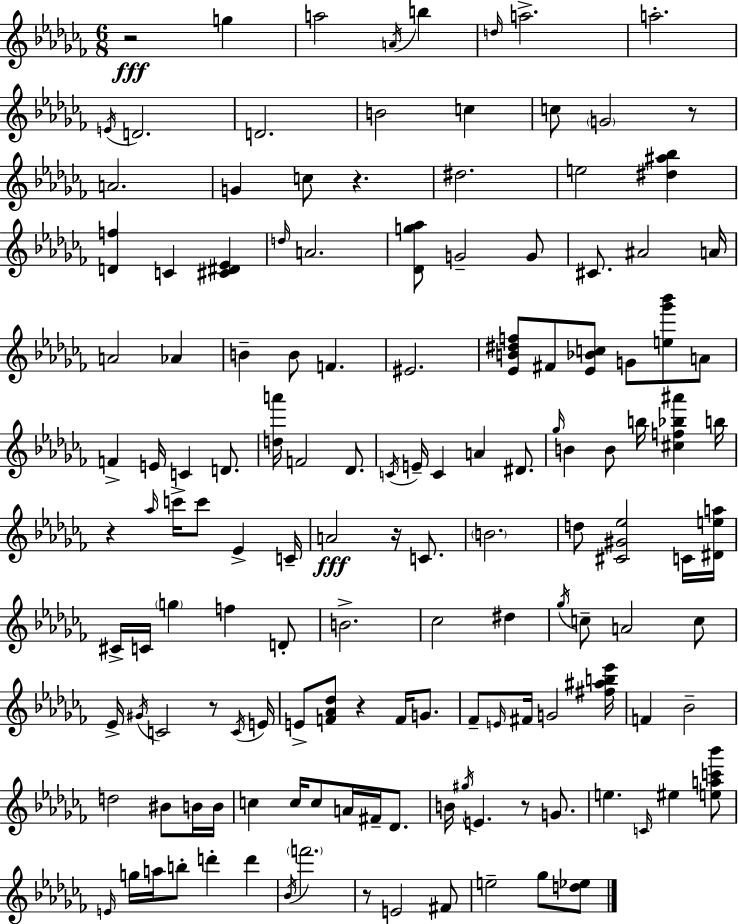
R/h G5/q A5/h {A4/s} B5/q {D5/s} A5/h. A5/h. {E4/s} D4/h. D4/h. B4/h C5/q C5/e G4/h R/e A4/h. G4/q C5/e R/q. D#5/h. E5/h [D#5,A#5,Bb5]/q [D4,F5]/q C4/q [C#4,D#4,Eb4]/q {D5/s} A4/h. [Db4,G5,Ab5]/e G4/h G4/e C#4/e. A#4/h A4/s A4/h Ab4/q B4/q B4/e F4/q. E#4/h. [Eb4,B4,D#5,F5]/e F#4/e [Eb4,Bb4,C5]/e G4/e [E5,Gb6,Bb6]/e A4/e F4/q E4/s C4/q D4/e. [D5,A6]/s F4/h Db4/e. {C4/s} E4/s C4/q A4/q D#4/e. {Gb5/s} B4/q B4/e B5/s [C#5,F5,Bb5,A#6]/q B5/s R/q {Ab5/s} C6/s C6/e Eb4/q C4/s A4/h R/s C4/e. B4/h. D5/e [C#4,G#4,Eb5]/h C4/s [D#4,E5,A5]/s C#4/s C4/s G5/q F5/q D4/e B4/h. Cb5/h D#5/q {Gb5/s} C5/e A4/h C5/e Eb4/s {G#4/s} C4/h R/e {C4/s} E4/s E4/e [F4,Ab4,Db5]/e R/q F4/s G4/e. Fb4/e {E4/s} F#4/s G4/h [F#5,A#5,B5,Eb6]/s F4/q Bb4/h D5/h B#4/e B4/s B4/s C5/q C5/s C5/e A4/s F#4/s Db4/e. B4/s {G#5/s} E4/q. R/e G4/e. E5/q. {C4/s} E#5/q [E5,A5,C6,Bb6]/e {E4/s} G5/s A5/s B5/e D6/q D6/q {Bb4/s} F6/h. R/e E4/h F#4/e E5/h Gb5/e [D5,Eb5]/e